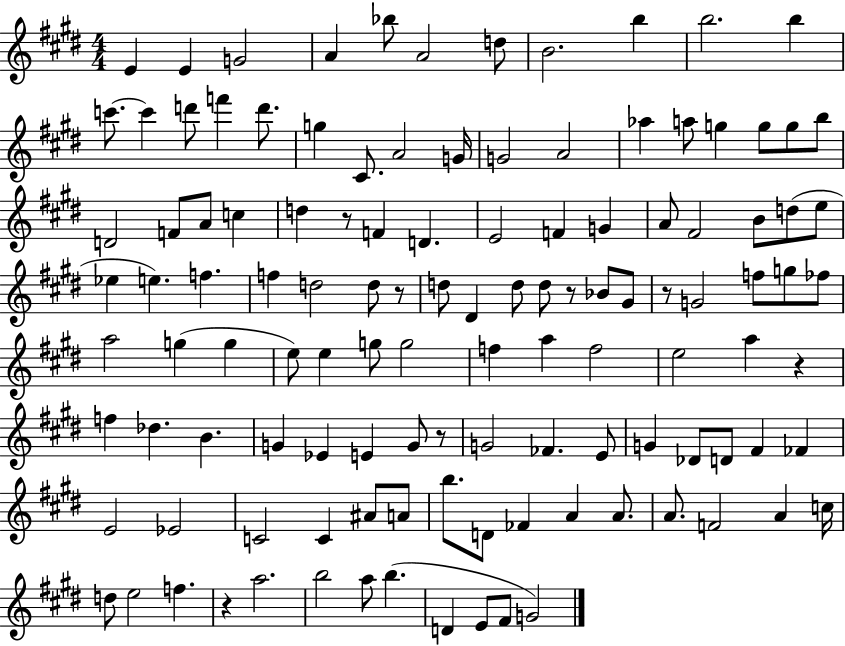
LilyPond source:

{
  \clef treble
  \numericTimeSignature
  \time 4/4
  \key e \major
  e'4 e'4 g'2 | a'4 bes''8 a'2 d''8 | b'2. b''4 | b''2. b''4 | \break c'''8.~ c'''4 d'''8 f'''4 d'''8. | g''4 cis'8. a'2 g'16 | g'2 a'2 | aes''4 a''8 g''4 g''8 g''8 b''8 | \break d'2 f'8 a'8 c''4 | d''4 r8 f'4 d'4. | e'2 f'4 g'4 | a'8 fis'2 b'8 d''8( e''8 | \break ees''4 e''4.) f''4. | f''4 d''2 d''8 r8 | d''8 dis'4 d''8 d''8 r8 bes'8 gis'8 | r8 g'2 f''8 g''8 fes''8 | \break a''2 g''4( g''4 | e''8) e''4 g''8 g''2 | f''4 a''4 f''2 | e''2 a''4 r4 | \break f''4 des''4. b'4. | g'4 ees'4 e'4 g'8 r8 | g'2 fes'4. e'8 | g'4 des'8 d'8 fis'4 fes'4 | \break e'2 ees'2 | c'2 c'4 ais'8 a'8 | b''8. d'8 fes'4 a'4 a'8. | a'8. f'2 a'4 c''16 | \break d''8 e''2 f''4. | r4 a''2. | b''2 a''8 b''4.( | d'4 e'8 fis'8 g'2) | \break \bar "|."
}